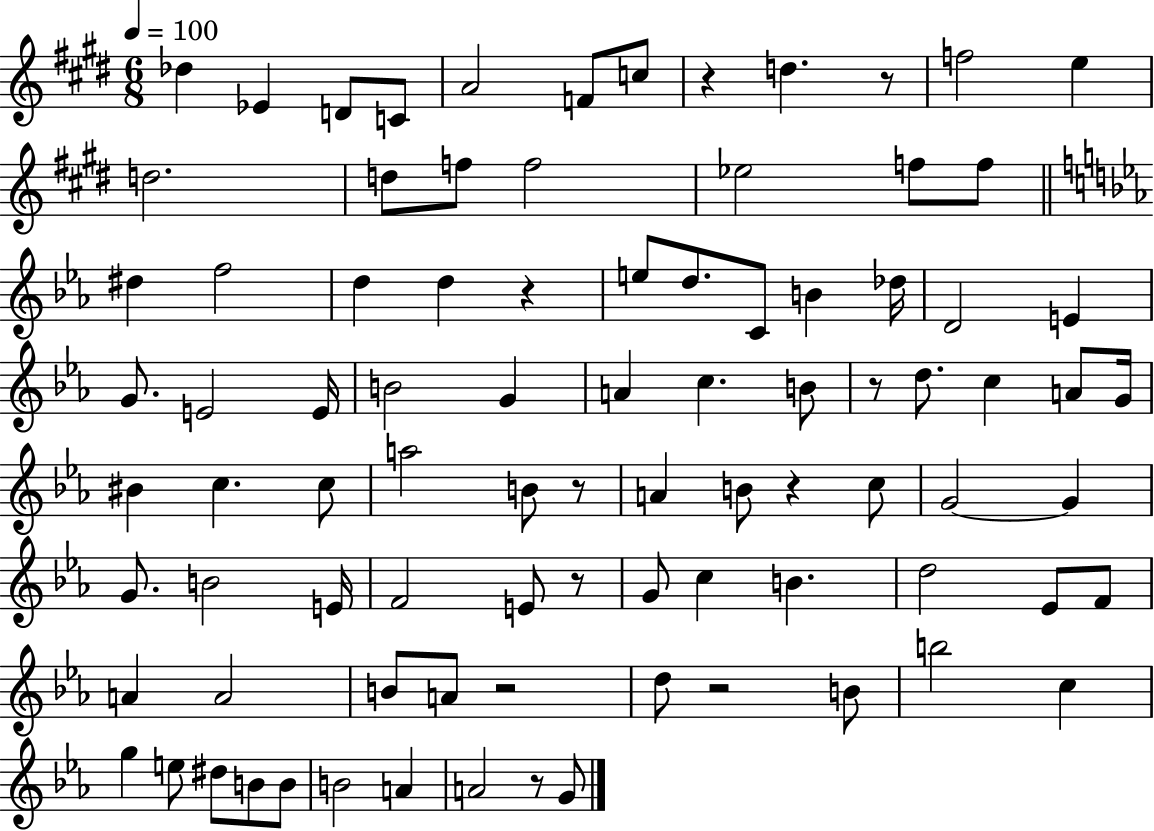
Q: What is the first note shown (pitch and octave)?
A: Db5